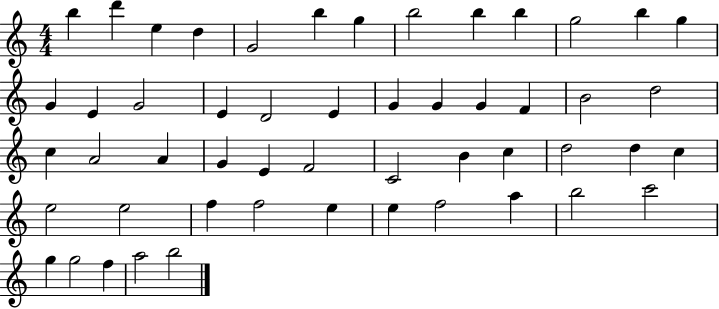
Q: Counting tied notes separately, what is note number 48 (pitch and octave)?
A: G5